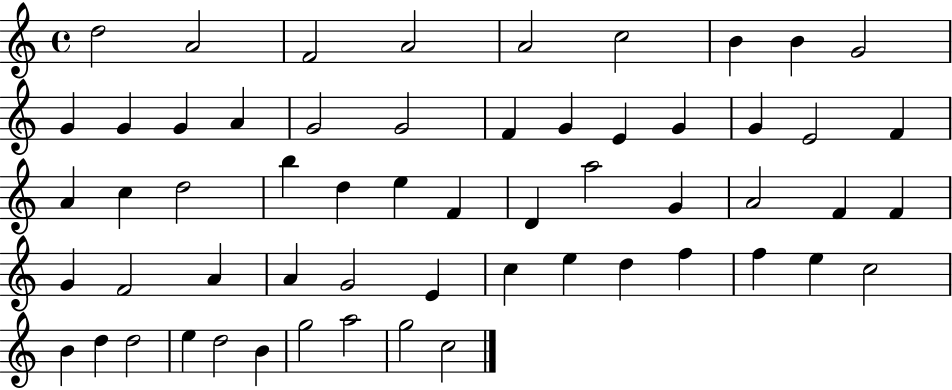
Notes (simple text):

D5/h A4/h F4/h A4/h A4/h C5/h B4/q B4/q G4/h G4/q G4/q G4/q A4/q G4/h G4/h F4/q G4/q E4/q G4/q G4/q E4/h F4/q A4/q C5/q D5/h B5/q D5/q E5/q F4/q D4/q A5/h G4/q A4/h F4/q F4/q G4/q F4/h A4/q A4/q G4/h E4/q C5/q E5/q D5/q F5/q F5/q E5/q C5/h B4/q D5/q D5/h E5/q D5/h B4/q G5/h A5/h G5/h C5/h